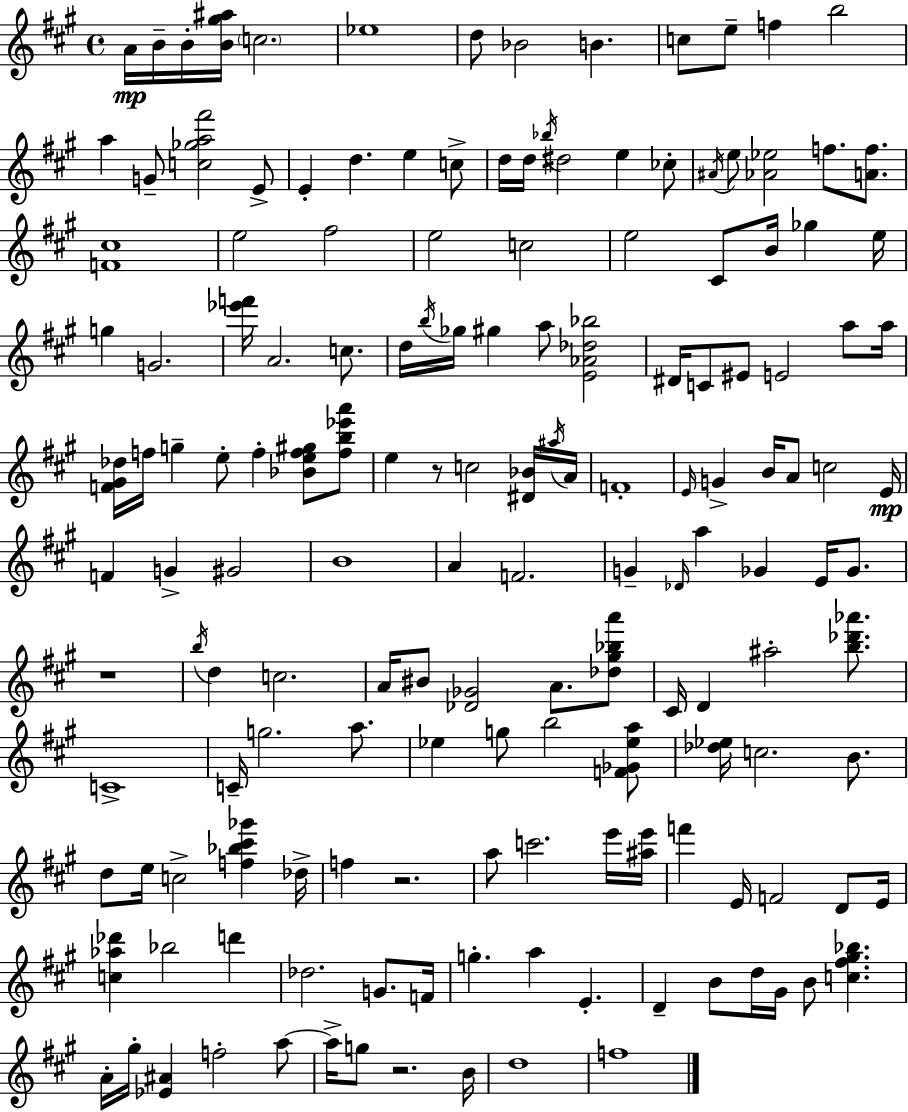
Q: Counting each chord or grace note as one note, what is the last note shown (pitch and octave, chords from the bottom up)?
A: F5